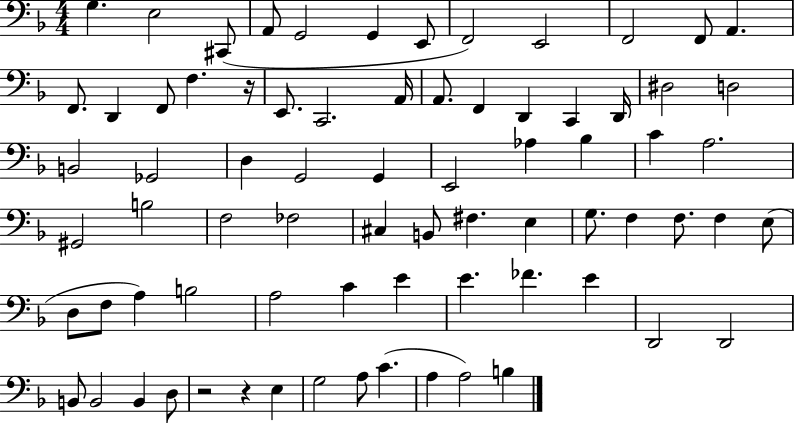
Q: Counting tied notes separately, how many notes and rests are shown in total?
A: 75